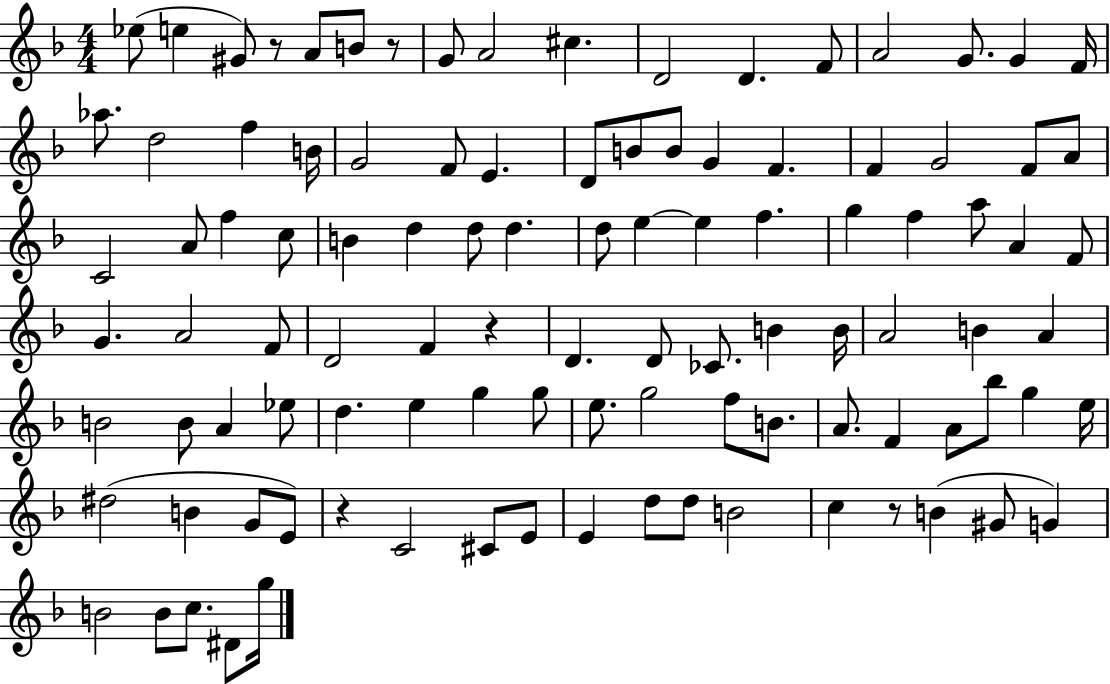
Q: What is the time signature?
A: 4/4